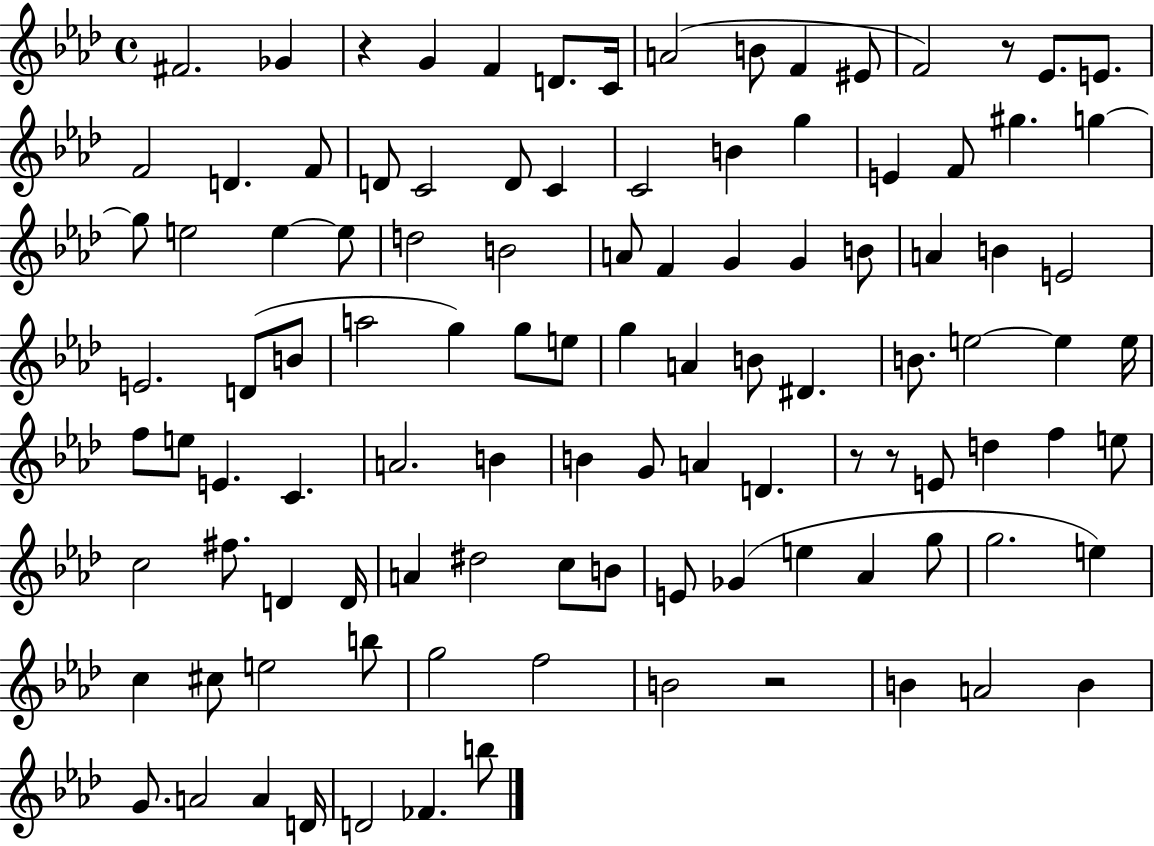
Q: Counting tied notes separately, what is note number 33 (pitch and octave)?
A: B4